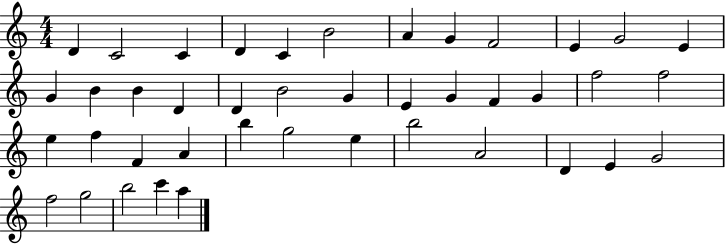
X:1
T:
M:4/4
L:1/8
K:C
D2 C4 C2 | D2 C2 B4 | A2 G2 F4 | E2 G4 E2 |
G2 B2 B2 D2 | D2 B4 G2 | E2 G2 F2 G2 | f4 f4 |
e2 f2 F2 A2 | b2 g4 e2 | b4 A4 | D2 E2 G4 |
f4 g4 | b4 c'2 a2 |]